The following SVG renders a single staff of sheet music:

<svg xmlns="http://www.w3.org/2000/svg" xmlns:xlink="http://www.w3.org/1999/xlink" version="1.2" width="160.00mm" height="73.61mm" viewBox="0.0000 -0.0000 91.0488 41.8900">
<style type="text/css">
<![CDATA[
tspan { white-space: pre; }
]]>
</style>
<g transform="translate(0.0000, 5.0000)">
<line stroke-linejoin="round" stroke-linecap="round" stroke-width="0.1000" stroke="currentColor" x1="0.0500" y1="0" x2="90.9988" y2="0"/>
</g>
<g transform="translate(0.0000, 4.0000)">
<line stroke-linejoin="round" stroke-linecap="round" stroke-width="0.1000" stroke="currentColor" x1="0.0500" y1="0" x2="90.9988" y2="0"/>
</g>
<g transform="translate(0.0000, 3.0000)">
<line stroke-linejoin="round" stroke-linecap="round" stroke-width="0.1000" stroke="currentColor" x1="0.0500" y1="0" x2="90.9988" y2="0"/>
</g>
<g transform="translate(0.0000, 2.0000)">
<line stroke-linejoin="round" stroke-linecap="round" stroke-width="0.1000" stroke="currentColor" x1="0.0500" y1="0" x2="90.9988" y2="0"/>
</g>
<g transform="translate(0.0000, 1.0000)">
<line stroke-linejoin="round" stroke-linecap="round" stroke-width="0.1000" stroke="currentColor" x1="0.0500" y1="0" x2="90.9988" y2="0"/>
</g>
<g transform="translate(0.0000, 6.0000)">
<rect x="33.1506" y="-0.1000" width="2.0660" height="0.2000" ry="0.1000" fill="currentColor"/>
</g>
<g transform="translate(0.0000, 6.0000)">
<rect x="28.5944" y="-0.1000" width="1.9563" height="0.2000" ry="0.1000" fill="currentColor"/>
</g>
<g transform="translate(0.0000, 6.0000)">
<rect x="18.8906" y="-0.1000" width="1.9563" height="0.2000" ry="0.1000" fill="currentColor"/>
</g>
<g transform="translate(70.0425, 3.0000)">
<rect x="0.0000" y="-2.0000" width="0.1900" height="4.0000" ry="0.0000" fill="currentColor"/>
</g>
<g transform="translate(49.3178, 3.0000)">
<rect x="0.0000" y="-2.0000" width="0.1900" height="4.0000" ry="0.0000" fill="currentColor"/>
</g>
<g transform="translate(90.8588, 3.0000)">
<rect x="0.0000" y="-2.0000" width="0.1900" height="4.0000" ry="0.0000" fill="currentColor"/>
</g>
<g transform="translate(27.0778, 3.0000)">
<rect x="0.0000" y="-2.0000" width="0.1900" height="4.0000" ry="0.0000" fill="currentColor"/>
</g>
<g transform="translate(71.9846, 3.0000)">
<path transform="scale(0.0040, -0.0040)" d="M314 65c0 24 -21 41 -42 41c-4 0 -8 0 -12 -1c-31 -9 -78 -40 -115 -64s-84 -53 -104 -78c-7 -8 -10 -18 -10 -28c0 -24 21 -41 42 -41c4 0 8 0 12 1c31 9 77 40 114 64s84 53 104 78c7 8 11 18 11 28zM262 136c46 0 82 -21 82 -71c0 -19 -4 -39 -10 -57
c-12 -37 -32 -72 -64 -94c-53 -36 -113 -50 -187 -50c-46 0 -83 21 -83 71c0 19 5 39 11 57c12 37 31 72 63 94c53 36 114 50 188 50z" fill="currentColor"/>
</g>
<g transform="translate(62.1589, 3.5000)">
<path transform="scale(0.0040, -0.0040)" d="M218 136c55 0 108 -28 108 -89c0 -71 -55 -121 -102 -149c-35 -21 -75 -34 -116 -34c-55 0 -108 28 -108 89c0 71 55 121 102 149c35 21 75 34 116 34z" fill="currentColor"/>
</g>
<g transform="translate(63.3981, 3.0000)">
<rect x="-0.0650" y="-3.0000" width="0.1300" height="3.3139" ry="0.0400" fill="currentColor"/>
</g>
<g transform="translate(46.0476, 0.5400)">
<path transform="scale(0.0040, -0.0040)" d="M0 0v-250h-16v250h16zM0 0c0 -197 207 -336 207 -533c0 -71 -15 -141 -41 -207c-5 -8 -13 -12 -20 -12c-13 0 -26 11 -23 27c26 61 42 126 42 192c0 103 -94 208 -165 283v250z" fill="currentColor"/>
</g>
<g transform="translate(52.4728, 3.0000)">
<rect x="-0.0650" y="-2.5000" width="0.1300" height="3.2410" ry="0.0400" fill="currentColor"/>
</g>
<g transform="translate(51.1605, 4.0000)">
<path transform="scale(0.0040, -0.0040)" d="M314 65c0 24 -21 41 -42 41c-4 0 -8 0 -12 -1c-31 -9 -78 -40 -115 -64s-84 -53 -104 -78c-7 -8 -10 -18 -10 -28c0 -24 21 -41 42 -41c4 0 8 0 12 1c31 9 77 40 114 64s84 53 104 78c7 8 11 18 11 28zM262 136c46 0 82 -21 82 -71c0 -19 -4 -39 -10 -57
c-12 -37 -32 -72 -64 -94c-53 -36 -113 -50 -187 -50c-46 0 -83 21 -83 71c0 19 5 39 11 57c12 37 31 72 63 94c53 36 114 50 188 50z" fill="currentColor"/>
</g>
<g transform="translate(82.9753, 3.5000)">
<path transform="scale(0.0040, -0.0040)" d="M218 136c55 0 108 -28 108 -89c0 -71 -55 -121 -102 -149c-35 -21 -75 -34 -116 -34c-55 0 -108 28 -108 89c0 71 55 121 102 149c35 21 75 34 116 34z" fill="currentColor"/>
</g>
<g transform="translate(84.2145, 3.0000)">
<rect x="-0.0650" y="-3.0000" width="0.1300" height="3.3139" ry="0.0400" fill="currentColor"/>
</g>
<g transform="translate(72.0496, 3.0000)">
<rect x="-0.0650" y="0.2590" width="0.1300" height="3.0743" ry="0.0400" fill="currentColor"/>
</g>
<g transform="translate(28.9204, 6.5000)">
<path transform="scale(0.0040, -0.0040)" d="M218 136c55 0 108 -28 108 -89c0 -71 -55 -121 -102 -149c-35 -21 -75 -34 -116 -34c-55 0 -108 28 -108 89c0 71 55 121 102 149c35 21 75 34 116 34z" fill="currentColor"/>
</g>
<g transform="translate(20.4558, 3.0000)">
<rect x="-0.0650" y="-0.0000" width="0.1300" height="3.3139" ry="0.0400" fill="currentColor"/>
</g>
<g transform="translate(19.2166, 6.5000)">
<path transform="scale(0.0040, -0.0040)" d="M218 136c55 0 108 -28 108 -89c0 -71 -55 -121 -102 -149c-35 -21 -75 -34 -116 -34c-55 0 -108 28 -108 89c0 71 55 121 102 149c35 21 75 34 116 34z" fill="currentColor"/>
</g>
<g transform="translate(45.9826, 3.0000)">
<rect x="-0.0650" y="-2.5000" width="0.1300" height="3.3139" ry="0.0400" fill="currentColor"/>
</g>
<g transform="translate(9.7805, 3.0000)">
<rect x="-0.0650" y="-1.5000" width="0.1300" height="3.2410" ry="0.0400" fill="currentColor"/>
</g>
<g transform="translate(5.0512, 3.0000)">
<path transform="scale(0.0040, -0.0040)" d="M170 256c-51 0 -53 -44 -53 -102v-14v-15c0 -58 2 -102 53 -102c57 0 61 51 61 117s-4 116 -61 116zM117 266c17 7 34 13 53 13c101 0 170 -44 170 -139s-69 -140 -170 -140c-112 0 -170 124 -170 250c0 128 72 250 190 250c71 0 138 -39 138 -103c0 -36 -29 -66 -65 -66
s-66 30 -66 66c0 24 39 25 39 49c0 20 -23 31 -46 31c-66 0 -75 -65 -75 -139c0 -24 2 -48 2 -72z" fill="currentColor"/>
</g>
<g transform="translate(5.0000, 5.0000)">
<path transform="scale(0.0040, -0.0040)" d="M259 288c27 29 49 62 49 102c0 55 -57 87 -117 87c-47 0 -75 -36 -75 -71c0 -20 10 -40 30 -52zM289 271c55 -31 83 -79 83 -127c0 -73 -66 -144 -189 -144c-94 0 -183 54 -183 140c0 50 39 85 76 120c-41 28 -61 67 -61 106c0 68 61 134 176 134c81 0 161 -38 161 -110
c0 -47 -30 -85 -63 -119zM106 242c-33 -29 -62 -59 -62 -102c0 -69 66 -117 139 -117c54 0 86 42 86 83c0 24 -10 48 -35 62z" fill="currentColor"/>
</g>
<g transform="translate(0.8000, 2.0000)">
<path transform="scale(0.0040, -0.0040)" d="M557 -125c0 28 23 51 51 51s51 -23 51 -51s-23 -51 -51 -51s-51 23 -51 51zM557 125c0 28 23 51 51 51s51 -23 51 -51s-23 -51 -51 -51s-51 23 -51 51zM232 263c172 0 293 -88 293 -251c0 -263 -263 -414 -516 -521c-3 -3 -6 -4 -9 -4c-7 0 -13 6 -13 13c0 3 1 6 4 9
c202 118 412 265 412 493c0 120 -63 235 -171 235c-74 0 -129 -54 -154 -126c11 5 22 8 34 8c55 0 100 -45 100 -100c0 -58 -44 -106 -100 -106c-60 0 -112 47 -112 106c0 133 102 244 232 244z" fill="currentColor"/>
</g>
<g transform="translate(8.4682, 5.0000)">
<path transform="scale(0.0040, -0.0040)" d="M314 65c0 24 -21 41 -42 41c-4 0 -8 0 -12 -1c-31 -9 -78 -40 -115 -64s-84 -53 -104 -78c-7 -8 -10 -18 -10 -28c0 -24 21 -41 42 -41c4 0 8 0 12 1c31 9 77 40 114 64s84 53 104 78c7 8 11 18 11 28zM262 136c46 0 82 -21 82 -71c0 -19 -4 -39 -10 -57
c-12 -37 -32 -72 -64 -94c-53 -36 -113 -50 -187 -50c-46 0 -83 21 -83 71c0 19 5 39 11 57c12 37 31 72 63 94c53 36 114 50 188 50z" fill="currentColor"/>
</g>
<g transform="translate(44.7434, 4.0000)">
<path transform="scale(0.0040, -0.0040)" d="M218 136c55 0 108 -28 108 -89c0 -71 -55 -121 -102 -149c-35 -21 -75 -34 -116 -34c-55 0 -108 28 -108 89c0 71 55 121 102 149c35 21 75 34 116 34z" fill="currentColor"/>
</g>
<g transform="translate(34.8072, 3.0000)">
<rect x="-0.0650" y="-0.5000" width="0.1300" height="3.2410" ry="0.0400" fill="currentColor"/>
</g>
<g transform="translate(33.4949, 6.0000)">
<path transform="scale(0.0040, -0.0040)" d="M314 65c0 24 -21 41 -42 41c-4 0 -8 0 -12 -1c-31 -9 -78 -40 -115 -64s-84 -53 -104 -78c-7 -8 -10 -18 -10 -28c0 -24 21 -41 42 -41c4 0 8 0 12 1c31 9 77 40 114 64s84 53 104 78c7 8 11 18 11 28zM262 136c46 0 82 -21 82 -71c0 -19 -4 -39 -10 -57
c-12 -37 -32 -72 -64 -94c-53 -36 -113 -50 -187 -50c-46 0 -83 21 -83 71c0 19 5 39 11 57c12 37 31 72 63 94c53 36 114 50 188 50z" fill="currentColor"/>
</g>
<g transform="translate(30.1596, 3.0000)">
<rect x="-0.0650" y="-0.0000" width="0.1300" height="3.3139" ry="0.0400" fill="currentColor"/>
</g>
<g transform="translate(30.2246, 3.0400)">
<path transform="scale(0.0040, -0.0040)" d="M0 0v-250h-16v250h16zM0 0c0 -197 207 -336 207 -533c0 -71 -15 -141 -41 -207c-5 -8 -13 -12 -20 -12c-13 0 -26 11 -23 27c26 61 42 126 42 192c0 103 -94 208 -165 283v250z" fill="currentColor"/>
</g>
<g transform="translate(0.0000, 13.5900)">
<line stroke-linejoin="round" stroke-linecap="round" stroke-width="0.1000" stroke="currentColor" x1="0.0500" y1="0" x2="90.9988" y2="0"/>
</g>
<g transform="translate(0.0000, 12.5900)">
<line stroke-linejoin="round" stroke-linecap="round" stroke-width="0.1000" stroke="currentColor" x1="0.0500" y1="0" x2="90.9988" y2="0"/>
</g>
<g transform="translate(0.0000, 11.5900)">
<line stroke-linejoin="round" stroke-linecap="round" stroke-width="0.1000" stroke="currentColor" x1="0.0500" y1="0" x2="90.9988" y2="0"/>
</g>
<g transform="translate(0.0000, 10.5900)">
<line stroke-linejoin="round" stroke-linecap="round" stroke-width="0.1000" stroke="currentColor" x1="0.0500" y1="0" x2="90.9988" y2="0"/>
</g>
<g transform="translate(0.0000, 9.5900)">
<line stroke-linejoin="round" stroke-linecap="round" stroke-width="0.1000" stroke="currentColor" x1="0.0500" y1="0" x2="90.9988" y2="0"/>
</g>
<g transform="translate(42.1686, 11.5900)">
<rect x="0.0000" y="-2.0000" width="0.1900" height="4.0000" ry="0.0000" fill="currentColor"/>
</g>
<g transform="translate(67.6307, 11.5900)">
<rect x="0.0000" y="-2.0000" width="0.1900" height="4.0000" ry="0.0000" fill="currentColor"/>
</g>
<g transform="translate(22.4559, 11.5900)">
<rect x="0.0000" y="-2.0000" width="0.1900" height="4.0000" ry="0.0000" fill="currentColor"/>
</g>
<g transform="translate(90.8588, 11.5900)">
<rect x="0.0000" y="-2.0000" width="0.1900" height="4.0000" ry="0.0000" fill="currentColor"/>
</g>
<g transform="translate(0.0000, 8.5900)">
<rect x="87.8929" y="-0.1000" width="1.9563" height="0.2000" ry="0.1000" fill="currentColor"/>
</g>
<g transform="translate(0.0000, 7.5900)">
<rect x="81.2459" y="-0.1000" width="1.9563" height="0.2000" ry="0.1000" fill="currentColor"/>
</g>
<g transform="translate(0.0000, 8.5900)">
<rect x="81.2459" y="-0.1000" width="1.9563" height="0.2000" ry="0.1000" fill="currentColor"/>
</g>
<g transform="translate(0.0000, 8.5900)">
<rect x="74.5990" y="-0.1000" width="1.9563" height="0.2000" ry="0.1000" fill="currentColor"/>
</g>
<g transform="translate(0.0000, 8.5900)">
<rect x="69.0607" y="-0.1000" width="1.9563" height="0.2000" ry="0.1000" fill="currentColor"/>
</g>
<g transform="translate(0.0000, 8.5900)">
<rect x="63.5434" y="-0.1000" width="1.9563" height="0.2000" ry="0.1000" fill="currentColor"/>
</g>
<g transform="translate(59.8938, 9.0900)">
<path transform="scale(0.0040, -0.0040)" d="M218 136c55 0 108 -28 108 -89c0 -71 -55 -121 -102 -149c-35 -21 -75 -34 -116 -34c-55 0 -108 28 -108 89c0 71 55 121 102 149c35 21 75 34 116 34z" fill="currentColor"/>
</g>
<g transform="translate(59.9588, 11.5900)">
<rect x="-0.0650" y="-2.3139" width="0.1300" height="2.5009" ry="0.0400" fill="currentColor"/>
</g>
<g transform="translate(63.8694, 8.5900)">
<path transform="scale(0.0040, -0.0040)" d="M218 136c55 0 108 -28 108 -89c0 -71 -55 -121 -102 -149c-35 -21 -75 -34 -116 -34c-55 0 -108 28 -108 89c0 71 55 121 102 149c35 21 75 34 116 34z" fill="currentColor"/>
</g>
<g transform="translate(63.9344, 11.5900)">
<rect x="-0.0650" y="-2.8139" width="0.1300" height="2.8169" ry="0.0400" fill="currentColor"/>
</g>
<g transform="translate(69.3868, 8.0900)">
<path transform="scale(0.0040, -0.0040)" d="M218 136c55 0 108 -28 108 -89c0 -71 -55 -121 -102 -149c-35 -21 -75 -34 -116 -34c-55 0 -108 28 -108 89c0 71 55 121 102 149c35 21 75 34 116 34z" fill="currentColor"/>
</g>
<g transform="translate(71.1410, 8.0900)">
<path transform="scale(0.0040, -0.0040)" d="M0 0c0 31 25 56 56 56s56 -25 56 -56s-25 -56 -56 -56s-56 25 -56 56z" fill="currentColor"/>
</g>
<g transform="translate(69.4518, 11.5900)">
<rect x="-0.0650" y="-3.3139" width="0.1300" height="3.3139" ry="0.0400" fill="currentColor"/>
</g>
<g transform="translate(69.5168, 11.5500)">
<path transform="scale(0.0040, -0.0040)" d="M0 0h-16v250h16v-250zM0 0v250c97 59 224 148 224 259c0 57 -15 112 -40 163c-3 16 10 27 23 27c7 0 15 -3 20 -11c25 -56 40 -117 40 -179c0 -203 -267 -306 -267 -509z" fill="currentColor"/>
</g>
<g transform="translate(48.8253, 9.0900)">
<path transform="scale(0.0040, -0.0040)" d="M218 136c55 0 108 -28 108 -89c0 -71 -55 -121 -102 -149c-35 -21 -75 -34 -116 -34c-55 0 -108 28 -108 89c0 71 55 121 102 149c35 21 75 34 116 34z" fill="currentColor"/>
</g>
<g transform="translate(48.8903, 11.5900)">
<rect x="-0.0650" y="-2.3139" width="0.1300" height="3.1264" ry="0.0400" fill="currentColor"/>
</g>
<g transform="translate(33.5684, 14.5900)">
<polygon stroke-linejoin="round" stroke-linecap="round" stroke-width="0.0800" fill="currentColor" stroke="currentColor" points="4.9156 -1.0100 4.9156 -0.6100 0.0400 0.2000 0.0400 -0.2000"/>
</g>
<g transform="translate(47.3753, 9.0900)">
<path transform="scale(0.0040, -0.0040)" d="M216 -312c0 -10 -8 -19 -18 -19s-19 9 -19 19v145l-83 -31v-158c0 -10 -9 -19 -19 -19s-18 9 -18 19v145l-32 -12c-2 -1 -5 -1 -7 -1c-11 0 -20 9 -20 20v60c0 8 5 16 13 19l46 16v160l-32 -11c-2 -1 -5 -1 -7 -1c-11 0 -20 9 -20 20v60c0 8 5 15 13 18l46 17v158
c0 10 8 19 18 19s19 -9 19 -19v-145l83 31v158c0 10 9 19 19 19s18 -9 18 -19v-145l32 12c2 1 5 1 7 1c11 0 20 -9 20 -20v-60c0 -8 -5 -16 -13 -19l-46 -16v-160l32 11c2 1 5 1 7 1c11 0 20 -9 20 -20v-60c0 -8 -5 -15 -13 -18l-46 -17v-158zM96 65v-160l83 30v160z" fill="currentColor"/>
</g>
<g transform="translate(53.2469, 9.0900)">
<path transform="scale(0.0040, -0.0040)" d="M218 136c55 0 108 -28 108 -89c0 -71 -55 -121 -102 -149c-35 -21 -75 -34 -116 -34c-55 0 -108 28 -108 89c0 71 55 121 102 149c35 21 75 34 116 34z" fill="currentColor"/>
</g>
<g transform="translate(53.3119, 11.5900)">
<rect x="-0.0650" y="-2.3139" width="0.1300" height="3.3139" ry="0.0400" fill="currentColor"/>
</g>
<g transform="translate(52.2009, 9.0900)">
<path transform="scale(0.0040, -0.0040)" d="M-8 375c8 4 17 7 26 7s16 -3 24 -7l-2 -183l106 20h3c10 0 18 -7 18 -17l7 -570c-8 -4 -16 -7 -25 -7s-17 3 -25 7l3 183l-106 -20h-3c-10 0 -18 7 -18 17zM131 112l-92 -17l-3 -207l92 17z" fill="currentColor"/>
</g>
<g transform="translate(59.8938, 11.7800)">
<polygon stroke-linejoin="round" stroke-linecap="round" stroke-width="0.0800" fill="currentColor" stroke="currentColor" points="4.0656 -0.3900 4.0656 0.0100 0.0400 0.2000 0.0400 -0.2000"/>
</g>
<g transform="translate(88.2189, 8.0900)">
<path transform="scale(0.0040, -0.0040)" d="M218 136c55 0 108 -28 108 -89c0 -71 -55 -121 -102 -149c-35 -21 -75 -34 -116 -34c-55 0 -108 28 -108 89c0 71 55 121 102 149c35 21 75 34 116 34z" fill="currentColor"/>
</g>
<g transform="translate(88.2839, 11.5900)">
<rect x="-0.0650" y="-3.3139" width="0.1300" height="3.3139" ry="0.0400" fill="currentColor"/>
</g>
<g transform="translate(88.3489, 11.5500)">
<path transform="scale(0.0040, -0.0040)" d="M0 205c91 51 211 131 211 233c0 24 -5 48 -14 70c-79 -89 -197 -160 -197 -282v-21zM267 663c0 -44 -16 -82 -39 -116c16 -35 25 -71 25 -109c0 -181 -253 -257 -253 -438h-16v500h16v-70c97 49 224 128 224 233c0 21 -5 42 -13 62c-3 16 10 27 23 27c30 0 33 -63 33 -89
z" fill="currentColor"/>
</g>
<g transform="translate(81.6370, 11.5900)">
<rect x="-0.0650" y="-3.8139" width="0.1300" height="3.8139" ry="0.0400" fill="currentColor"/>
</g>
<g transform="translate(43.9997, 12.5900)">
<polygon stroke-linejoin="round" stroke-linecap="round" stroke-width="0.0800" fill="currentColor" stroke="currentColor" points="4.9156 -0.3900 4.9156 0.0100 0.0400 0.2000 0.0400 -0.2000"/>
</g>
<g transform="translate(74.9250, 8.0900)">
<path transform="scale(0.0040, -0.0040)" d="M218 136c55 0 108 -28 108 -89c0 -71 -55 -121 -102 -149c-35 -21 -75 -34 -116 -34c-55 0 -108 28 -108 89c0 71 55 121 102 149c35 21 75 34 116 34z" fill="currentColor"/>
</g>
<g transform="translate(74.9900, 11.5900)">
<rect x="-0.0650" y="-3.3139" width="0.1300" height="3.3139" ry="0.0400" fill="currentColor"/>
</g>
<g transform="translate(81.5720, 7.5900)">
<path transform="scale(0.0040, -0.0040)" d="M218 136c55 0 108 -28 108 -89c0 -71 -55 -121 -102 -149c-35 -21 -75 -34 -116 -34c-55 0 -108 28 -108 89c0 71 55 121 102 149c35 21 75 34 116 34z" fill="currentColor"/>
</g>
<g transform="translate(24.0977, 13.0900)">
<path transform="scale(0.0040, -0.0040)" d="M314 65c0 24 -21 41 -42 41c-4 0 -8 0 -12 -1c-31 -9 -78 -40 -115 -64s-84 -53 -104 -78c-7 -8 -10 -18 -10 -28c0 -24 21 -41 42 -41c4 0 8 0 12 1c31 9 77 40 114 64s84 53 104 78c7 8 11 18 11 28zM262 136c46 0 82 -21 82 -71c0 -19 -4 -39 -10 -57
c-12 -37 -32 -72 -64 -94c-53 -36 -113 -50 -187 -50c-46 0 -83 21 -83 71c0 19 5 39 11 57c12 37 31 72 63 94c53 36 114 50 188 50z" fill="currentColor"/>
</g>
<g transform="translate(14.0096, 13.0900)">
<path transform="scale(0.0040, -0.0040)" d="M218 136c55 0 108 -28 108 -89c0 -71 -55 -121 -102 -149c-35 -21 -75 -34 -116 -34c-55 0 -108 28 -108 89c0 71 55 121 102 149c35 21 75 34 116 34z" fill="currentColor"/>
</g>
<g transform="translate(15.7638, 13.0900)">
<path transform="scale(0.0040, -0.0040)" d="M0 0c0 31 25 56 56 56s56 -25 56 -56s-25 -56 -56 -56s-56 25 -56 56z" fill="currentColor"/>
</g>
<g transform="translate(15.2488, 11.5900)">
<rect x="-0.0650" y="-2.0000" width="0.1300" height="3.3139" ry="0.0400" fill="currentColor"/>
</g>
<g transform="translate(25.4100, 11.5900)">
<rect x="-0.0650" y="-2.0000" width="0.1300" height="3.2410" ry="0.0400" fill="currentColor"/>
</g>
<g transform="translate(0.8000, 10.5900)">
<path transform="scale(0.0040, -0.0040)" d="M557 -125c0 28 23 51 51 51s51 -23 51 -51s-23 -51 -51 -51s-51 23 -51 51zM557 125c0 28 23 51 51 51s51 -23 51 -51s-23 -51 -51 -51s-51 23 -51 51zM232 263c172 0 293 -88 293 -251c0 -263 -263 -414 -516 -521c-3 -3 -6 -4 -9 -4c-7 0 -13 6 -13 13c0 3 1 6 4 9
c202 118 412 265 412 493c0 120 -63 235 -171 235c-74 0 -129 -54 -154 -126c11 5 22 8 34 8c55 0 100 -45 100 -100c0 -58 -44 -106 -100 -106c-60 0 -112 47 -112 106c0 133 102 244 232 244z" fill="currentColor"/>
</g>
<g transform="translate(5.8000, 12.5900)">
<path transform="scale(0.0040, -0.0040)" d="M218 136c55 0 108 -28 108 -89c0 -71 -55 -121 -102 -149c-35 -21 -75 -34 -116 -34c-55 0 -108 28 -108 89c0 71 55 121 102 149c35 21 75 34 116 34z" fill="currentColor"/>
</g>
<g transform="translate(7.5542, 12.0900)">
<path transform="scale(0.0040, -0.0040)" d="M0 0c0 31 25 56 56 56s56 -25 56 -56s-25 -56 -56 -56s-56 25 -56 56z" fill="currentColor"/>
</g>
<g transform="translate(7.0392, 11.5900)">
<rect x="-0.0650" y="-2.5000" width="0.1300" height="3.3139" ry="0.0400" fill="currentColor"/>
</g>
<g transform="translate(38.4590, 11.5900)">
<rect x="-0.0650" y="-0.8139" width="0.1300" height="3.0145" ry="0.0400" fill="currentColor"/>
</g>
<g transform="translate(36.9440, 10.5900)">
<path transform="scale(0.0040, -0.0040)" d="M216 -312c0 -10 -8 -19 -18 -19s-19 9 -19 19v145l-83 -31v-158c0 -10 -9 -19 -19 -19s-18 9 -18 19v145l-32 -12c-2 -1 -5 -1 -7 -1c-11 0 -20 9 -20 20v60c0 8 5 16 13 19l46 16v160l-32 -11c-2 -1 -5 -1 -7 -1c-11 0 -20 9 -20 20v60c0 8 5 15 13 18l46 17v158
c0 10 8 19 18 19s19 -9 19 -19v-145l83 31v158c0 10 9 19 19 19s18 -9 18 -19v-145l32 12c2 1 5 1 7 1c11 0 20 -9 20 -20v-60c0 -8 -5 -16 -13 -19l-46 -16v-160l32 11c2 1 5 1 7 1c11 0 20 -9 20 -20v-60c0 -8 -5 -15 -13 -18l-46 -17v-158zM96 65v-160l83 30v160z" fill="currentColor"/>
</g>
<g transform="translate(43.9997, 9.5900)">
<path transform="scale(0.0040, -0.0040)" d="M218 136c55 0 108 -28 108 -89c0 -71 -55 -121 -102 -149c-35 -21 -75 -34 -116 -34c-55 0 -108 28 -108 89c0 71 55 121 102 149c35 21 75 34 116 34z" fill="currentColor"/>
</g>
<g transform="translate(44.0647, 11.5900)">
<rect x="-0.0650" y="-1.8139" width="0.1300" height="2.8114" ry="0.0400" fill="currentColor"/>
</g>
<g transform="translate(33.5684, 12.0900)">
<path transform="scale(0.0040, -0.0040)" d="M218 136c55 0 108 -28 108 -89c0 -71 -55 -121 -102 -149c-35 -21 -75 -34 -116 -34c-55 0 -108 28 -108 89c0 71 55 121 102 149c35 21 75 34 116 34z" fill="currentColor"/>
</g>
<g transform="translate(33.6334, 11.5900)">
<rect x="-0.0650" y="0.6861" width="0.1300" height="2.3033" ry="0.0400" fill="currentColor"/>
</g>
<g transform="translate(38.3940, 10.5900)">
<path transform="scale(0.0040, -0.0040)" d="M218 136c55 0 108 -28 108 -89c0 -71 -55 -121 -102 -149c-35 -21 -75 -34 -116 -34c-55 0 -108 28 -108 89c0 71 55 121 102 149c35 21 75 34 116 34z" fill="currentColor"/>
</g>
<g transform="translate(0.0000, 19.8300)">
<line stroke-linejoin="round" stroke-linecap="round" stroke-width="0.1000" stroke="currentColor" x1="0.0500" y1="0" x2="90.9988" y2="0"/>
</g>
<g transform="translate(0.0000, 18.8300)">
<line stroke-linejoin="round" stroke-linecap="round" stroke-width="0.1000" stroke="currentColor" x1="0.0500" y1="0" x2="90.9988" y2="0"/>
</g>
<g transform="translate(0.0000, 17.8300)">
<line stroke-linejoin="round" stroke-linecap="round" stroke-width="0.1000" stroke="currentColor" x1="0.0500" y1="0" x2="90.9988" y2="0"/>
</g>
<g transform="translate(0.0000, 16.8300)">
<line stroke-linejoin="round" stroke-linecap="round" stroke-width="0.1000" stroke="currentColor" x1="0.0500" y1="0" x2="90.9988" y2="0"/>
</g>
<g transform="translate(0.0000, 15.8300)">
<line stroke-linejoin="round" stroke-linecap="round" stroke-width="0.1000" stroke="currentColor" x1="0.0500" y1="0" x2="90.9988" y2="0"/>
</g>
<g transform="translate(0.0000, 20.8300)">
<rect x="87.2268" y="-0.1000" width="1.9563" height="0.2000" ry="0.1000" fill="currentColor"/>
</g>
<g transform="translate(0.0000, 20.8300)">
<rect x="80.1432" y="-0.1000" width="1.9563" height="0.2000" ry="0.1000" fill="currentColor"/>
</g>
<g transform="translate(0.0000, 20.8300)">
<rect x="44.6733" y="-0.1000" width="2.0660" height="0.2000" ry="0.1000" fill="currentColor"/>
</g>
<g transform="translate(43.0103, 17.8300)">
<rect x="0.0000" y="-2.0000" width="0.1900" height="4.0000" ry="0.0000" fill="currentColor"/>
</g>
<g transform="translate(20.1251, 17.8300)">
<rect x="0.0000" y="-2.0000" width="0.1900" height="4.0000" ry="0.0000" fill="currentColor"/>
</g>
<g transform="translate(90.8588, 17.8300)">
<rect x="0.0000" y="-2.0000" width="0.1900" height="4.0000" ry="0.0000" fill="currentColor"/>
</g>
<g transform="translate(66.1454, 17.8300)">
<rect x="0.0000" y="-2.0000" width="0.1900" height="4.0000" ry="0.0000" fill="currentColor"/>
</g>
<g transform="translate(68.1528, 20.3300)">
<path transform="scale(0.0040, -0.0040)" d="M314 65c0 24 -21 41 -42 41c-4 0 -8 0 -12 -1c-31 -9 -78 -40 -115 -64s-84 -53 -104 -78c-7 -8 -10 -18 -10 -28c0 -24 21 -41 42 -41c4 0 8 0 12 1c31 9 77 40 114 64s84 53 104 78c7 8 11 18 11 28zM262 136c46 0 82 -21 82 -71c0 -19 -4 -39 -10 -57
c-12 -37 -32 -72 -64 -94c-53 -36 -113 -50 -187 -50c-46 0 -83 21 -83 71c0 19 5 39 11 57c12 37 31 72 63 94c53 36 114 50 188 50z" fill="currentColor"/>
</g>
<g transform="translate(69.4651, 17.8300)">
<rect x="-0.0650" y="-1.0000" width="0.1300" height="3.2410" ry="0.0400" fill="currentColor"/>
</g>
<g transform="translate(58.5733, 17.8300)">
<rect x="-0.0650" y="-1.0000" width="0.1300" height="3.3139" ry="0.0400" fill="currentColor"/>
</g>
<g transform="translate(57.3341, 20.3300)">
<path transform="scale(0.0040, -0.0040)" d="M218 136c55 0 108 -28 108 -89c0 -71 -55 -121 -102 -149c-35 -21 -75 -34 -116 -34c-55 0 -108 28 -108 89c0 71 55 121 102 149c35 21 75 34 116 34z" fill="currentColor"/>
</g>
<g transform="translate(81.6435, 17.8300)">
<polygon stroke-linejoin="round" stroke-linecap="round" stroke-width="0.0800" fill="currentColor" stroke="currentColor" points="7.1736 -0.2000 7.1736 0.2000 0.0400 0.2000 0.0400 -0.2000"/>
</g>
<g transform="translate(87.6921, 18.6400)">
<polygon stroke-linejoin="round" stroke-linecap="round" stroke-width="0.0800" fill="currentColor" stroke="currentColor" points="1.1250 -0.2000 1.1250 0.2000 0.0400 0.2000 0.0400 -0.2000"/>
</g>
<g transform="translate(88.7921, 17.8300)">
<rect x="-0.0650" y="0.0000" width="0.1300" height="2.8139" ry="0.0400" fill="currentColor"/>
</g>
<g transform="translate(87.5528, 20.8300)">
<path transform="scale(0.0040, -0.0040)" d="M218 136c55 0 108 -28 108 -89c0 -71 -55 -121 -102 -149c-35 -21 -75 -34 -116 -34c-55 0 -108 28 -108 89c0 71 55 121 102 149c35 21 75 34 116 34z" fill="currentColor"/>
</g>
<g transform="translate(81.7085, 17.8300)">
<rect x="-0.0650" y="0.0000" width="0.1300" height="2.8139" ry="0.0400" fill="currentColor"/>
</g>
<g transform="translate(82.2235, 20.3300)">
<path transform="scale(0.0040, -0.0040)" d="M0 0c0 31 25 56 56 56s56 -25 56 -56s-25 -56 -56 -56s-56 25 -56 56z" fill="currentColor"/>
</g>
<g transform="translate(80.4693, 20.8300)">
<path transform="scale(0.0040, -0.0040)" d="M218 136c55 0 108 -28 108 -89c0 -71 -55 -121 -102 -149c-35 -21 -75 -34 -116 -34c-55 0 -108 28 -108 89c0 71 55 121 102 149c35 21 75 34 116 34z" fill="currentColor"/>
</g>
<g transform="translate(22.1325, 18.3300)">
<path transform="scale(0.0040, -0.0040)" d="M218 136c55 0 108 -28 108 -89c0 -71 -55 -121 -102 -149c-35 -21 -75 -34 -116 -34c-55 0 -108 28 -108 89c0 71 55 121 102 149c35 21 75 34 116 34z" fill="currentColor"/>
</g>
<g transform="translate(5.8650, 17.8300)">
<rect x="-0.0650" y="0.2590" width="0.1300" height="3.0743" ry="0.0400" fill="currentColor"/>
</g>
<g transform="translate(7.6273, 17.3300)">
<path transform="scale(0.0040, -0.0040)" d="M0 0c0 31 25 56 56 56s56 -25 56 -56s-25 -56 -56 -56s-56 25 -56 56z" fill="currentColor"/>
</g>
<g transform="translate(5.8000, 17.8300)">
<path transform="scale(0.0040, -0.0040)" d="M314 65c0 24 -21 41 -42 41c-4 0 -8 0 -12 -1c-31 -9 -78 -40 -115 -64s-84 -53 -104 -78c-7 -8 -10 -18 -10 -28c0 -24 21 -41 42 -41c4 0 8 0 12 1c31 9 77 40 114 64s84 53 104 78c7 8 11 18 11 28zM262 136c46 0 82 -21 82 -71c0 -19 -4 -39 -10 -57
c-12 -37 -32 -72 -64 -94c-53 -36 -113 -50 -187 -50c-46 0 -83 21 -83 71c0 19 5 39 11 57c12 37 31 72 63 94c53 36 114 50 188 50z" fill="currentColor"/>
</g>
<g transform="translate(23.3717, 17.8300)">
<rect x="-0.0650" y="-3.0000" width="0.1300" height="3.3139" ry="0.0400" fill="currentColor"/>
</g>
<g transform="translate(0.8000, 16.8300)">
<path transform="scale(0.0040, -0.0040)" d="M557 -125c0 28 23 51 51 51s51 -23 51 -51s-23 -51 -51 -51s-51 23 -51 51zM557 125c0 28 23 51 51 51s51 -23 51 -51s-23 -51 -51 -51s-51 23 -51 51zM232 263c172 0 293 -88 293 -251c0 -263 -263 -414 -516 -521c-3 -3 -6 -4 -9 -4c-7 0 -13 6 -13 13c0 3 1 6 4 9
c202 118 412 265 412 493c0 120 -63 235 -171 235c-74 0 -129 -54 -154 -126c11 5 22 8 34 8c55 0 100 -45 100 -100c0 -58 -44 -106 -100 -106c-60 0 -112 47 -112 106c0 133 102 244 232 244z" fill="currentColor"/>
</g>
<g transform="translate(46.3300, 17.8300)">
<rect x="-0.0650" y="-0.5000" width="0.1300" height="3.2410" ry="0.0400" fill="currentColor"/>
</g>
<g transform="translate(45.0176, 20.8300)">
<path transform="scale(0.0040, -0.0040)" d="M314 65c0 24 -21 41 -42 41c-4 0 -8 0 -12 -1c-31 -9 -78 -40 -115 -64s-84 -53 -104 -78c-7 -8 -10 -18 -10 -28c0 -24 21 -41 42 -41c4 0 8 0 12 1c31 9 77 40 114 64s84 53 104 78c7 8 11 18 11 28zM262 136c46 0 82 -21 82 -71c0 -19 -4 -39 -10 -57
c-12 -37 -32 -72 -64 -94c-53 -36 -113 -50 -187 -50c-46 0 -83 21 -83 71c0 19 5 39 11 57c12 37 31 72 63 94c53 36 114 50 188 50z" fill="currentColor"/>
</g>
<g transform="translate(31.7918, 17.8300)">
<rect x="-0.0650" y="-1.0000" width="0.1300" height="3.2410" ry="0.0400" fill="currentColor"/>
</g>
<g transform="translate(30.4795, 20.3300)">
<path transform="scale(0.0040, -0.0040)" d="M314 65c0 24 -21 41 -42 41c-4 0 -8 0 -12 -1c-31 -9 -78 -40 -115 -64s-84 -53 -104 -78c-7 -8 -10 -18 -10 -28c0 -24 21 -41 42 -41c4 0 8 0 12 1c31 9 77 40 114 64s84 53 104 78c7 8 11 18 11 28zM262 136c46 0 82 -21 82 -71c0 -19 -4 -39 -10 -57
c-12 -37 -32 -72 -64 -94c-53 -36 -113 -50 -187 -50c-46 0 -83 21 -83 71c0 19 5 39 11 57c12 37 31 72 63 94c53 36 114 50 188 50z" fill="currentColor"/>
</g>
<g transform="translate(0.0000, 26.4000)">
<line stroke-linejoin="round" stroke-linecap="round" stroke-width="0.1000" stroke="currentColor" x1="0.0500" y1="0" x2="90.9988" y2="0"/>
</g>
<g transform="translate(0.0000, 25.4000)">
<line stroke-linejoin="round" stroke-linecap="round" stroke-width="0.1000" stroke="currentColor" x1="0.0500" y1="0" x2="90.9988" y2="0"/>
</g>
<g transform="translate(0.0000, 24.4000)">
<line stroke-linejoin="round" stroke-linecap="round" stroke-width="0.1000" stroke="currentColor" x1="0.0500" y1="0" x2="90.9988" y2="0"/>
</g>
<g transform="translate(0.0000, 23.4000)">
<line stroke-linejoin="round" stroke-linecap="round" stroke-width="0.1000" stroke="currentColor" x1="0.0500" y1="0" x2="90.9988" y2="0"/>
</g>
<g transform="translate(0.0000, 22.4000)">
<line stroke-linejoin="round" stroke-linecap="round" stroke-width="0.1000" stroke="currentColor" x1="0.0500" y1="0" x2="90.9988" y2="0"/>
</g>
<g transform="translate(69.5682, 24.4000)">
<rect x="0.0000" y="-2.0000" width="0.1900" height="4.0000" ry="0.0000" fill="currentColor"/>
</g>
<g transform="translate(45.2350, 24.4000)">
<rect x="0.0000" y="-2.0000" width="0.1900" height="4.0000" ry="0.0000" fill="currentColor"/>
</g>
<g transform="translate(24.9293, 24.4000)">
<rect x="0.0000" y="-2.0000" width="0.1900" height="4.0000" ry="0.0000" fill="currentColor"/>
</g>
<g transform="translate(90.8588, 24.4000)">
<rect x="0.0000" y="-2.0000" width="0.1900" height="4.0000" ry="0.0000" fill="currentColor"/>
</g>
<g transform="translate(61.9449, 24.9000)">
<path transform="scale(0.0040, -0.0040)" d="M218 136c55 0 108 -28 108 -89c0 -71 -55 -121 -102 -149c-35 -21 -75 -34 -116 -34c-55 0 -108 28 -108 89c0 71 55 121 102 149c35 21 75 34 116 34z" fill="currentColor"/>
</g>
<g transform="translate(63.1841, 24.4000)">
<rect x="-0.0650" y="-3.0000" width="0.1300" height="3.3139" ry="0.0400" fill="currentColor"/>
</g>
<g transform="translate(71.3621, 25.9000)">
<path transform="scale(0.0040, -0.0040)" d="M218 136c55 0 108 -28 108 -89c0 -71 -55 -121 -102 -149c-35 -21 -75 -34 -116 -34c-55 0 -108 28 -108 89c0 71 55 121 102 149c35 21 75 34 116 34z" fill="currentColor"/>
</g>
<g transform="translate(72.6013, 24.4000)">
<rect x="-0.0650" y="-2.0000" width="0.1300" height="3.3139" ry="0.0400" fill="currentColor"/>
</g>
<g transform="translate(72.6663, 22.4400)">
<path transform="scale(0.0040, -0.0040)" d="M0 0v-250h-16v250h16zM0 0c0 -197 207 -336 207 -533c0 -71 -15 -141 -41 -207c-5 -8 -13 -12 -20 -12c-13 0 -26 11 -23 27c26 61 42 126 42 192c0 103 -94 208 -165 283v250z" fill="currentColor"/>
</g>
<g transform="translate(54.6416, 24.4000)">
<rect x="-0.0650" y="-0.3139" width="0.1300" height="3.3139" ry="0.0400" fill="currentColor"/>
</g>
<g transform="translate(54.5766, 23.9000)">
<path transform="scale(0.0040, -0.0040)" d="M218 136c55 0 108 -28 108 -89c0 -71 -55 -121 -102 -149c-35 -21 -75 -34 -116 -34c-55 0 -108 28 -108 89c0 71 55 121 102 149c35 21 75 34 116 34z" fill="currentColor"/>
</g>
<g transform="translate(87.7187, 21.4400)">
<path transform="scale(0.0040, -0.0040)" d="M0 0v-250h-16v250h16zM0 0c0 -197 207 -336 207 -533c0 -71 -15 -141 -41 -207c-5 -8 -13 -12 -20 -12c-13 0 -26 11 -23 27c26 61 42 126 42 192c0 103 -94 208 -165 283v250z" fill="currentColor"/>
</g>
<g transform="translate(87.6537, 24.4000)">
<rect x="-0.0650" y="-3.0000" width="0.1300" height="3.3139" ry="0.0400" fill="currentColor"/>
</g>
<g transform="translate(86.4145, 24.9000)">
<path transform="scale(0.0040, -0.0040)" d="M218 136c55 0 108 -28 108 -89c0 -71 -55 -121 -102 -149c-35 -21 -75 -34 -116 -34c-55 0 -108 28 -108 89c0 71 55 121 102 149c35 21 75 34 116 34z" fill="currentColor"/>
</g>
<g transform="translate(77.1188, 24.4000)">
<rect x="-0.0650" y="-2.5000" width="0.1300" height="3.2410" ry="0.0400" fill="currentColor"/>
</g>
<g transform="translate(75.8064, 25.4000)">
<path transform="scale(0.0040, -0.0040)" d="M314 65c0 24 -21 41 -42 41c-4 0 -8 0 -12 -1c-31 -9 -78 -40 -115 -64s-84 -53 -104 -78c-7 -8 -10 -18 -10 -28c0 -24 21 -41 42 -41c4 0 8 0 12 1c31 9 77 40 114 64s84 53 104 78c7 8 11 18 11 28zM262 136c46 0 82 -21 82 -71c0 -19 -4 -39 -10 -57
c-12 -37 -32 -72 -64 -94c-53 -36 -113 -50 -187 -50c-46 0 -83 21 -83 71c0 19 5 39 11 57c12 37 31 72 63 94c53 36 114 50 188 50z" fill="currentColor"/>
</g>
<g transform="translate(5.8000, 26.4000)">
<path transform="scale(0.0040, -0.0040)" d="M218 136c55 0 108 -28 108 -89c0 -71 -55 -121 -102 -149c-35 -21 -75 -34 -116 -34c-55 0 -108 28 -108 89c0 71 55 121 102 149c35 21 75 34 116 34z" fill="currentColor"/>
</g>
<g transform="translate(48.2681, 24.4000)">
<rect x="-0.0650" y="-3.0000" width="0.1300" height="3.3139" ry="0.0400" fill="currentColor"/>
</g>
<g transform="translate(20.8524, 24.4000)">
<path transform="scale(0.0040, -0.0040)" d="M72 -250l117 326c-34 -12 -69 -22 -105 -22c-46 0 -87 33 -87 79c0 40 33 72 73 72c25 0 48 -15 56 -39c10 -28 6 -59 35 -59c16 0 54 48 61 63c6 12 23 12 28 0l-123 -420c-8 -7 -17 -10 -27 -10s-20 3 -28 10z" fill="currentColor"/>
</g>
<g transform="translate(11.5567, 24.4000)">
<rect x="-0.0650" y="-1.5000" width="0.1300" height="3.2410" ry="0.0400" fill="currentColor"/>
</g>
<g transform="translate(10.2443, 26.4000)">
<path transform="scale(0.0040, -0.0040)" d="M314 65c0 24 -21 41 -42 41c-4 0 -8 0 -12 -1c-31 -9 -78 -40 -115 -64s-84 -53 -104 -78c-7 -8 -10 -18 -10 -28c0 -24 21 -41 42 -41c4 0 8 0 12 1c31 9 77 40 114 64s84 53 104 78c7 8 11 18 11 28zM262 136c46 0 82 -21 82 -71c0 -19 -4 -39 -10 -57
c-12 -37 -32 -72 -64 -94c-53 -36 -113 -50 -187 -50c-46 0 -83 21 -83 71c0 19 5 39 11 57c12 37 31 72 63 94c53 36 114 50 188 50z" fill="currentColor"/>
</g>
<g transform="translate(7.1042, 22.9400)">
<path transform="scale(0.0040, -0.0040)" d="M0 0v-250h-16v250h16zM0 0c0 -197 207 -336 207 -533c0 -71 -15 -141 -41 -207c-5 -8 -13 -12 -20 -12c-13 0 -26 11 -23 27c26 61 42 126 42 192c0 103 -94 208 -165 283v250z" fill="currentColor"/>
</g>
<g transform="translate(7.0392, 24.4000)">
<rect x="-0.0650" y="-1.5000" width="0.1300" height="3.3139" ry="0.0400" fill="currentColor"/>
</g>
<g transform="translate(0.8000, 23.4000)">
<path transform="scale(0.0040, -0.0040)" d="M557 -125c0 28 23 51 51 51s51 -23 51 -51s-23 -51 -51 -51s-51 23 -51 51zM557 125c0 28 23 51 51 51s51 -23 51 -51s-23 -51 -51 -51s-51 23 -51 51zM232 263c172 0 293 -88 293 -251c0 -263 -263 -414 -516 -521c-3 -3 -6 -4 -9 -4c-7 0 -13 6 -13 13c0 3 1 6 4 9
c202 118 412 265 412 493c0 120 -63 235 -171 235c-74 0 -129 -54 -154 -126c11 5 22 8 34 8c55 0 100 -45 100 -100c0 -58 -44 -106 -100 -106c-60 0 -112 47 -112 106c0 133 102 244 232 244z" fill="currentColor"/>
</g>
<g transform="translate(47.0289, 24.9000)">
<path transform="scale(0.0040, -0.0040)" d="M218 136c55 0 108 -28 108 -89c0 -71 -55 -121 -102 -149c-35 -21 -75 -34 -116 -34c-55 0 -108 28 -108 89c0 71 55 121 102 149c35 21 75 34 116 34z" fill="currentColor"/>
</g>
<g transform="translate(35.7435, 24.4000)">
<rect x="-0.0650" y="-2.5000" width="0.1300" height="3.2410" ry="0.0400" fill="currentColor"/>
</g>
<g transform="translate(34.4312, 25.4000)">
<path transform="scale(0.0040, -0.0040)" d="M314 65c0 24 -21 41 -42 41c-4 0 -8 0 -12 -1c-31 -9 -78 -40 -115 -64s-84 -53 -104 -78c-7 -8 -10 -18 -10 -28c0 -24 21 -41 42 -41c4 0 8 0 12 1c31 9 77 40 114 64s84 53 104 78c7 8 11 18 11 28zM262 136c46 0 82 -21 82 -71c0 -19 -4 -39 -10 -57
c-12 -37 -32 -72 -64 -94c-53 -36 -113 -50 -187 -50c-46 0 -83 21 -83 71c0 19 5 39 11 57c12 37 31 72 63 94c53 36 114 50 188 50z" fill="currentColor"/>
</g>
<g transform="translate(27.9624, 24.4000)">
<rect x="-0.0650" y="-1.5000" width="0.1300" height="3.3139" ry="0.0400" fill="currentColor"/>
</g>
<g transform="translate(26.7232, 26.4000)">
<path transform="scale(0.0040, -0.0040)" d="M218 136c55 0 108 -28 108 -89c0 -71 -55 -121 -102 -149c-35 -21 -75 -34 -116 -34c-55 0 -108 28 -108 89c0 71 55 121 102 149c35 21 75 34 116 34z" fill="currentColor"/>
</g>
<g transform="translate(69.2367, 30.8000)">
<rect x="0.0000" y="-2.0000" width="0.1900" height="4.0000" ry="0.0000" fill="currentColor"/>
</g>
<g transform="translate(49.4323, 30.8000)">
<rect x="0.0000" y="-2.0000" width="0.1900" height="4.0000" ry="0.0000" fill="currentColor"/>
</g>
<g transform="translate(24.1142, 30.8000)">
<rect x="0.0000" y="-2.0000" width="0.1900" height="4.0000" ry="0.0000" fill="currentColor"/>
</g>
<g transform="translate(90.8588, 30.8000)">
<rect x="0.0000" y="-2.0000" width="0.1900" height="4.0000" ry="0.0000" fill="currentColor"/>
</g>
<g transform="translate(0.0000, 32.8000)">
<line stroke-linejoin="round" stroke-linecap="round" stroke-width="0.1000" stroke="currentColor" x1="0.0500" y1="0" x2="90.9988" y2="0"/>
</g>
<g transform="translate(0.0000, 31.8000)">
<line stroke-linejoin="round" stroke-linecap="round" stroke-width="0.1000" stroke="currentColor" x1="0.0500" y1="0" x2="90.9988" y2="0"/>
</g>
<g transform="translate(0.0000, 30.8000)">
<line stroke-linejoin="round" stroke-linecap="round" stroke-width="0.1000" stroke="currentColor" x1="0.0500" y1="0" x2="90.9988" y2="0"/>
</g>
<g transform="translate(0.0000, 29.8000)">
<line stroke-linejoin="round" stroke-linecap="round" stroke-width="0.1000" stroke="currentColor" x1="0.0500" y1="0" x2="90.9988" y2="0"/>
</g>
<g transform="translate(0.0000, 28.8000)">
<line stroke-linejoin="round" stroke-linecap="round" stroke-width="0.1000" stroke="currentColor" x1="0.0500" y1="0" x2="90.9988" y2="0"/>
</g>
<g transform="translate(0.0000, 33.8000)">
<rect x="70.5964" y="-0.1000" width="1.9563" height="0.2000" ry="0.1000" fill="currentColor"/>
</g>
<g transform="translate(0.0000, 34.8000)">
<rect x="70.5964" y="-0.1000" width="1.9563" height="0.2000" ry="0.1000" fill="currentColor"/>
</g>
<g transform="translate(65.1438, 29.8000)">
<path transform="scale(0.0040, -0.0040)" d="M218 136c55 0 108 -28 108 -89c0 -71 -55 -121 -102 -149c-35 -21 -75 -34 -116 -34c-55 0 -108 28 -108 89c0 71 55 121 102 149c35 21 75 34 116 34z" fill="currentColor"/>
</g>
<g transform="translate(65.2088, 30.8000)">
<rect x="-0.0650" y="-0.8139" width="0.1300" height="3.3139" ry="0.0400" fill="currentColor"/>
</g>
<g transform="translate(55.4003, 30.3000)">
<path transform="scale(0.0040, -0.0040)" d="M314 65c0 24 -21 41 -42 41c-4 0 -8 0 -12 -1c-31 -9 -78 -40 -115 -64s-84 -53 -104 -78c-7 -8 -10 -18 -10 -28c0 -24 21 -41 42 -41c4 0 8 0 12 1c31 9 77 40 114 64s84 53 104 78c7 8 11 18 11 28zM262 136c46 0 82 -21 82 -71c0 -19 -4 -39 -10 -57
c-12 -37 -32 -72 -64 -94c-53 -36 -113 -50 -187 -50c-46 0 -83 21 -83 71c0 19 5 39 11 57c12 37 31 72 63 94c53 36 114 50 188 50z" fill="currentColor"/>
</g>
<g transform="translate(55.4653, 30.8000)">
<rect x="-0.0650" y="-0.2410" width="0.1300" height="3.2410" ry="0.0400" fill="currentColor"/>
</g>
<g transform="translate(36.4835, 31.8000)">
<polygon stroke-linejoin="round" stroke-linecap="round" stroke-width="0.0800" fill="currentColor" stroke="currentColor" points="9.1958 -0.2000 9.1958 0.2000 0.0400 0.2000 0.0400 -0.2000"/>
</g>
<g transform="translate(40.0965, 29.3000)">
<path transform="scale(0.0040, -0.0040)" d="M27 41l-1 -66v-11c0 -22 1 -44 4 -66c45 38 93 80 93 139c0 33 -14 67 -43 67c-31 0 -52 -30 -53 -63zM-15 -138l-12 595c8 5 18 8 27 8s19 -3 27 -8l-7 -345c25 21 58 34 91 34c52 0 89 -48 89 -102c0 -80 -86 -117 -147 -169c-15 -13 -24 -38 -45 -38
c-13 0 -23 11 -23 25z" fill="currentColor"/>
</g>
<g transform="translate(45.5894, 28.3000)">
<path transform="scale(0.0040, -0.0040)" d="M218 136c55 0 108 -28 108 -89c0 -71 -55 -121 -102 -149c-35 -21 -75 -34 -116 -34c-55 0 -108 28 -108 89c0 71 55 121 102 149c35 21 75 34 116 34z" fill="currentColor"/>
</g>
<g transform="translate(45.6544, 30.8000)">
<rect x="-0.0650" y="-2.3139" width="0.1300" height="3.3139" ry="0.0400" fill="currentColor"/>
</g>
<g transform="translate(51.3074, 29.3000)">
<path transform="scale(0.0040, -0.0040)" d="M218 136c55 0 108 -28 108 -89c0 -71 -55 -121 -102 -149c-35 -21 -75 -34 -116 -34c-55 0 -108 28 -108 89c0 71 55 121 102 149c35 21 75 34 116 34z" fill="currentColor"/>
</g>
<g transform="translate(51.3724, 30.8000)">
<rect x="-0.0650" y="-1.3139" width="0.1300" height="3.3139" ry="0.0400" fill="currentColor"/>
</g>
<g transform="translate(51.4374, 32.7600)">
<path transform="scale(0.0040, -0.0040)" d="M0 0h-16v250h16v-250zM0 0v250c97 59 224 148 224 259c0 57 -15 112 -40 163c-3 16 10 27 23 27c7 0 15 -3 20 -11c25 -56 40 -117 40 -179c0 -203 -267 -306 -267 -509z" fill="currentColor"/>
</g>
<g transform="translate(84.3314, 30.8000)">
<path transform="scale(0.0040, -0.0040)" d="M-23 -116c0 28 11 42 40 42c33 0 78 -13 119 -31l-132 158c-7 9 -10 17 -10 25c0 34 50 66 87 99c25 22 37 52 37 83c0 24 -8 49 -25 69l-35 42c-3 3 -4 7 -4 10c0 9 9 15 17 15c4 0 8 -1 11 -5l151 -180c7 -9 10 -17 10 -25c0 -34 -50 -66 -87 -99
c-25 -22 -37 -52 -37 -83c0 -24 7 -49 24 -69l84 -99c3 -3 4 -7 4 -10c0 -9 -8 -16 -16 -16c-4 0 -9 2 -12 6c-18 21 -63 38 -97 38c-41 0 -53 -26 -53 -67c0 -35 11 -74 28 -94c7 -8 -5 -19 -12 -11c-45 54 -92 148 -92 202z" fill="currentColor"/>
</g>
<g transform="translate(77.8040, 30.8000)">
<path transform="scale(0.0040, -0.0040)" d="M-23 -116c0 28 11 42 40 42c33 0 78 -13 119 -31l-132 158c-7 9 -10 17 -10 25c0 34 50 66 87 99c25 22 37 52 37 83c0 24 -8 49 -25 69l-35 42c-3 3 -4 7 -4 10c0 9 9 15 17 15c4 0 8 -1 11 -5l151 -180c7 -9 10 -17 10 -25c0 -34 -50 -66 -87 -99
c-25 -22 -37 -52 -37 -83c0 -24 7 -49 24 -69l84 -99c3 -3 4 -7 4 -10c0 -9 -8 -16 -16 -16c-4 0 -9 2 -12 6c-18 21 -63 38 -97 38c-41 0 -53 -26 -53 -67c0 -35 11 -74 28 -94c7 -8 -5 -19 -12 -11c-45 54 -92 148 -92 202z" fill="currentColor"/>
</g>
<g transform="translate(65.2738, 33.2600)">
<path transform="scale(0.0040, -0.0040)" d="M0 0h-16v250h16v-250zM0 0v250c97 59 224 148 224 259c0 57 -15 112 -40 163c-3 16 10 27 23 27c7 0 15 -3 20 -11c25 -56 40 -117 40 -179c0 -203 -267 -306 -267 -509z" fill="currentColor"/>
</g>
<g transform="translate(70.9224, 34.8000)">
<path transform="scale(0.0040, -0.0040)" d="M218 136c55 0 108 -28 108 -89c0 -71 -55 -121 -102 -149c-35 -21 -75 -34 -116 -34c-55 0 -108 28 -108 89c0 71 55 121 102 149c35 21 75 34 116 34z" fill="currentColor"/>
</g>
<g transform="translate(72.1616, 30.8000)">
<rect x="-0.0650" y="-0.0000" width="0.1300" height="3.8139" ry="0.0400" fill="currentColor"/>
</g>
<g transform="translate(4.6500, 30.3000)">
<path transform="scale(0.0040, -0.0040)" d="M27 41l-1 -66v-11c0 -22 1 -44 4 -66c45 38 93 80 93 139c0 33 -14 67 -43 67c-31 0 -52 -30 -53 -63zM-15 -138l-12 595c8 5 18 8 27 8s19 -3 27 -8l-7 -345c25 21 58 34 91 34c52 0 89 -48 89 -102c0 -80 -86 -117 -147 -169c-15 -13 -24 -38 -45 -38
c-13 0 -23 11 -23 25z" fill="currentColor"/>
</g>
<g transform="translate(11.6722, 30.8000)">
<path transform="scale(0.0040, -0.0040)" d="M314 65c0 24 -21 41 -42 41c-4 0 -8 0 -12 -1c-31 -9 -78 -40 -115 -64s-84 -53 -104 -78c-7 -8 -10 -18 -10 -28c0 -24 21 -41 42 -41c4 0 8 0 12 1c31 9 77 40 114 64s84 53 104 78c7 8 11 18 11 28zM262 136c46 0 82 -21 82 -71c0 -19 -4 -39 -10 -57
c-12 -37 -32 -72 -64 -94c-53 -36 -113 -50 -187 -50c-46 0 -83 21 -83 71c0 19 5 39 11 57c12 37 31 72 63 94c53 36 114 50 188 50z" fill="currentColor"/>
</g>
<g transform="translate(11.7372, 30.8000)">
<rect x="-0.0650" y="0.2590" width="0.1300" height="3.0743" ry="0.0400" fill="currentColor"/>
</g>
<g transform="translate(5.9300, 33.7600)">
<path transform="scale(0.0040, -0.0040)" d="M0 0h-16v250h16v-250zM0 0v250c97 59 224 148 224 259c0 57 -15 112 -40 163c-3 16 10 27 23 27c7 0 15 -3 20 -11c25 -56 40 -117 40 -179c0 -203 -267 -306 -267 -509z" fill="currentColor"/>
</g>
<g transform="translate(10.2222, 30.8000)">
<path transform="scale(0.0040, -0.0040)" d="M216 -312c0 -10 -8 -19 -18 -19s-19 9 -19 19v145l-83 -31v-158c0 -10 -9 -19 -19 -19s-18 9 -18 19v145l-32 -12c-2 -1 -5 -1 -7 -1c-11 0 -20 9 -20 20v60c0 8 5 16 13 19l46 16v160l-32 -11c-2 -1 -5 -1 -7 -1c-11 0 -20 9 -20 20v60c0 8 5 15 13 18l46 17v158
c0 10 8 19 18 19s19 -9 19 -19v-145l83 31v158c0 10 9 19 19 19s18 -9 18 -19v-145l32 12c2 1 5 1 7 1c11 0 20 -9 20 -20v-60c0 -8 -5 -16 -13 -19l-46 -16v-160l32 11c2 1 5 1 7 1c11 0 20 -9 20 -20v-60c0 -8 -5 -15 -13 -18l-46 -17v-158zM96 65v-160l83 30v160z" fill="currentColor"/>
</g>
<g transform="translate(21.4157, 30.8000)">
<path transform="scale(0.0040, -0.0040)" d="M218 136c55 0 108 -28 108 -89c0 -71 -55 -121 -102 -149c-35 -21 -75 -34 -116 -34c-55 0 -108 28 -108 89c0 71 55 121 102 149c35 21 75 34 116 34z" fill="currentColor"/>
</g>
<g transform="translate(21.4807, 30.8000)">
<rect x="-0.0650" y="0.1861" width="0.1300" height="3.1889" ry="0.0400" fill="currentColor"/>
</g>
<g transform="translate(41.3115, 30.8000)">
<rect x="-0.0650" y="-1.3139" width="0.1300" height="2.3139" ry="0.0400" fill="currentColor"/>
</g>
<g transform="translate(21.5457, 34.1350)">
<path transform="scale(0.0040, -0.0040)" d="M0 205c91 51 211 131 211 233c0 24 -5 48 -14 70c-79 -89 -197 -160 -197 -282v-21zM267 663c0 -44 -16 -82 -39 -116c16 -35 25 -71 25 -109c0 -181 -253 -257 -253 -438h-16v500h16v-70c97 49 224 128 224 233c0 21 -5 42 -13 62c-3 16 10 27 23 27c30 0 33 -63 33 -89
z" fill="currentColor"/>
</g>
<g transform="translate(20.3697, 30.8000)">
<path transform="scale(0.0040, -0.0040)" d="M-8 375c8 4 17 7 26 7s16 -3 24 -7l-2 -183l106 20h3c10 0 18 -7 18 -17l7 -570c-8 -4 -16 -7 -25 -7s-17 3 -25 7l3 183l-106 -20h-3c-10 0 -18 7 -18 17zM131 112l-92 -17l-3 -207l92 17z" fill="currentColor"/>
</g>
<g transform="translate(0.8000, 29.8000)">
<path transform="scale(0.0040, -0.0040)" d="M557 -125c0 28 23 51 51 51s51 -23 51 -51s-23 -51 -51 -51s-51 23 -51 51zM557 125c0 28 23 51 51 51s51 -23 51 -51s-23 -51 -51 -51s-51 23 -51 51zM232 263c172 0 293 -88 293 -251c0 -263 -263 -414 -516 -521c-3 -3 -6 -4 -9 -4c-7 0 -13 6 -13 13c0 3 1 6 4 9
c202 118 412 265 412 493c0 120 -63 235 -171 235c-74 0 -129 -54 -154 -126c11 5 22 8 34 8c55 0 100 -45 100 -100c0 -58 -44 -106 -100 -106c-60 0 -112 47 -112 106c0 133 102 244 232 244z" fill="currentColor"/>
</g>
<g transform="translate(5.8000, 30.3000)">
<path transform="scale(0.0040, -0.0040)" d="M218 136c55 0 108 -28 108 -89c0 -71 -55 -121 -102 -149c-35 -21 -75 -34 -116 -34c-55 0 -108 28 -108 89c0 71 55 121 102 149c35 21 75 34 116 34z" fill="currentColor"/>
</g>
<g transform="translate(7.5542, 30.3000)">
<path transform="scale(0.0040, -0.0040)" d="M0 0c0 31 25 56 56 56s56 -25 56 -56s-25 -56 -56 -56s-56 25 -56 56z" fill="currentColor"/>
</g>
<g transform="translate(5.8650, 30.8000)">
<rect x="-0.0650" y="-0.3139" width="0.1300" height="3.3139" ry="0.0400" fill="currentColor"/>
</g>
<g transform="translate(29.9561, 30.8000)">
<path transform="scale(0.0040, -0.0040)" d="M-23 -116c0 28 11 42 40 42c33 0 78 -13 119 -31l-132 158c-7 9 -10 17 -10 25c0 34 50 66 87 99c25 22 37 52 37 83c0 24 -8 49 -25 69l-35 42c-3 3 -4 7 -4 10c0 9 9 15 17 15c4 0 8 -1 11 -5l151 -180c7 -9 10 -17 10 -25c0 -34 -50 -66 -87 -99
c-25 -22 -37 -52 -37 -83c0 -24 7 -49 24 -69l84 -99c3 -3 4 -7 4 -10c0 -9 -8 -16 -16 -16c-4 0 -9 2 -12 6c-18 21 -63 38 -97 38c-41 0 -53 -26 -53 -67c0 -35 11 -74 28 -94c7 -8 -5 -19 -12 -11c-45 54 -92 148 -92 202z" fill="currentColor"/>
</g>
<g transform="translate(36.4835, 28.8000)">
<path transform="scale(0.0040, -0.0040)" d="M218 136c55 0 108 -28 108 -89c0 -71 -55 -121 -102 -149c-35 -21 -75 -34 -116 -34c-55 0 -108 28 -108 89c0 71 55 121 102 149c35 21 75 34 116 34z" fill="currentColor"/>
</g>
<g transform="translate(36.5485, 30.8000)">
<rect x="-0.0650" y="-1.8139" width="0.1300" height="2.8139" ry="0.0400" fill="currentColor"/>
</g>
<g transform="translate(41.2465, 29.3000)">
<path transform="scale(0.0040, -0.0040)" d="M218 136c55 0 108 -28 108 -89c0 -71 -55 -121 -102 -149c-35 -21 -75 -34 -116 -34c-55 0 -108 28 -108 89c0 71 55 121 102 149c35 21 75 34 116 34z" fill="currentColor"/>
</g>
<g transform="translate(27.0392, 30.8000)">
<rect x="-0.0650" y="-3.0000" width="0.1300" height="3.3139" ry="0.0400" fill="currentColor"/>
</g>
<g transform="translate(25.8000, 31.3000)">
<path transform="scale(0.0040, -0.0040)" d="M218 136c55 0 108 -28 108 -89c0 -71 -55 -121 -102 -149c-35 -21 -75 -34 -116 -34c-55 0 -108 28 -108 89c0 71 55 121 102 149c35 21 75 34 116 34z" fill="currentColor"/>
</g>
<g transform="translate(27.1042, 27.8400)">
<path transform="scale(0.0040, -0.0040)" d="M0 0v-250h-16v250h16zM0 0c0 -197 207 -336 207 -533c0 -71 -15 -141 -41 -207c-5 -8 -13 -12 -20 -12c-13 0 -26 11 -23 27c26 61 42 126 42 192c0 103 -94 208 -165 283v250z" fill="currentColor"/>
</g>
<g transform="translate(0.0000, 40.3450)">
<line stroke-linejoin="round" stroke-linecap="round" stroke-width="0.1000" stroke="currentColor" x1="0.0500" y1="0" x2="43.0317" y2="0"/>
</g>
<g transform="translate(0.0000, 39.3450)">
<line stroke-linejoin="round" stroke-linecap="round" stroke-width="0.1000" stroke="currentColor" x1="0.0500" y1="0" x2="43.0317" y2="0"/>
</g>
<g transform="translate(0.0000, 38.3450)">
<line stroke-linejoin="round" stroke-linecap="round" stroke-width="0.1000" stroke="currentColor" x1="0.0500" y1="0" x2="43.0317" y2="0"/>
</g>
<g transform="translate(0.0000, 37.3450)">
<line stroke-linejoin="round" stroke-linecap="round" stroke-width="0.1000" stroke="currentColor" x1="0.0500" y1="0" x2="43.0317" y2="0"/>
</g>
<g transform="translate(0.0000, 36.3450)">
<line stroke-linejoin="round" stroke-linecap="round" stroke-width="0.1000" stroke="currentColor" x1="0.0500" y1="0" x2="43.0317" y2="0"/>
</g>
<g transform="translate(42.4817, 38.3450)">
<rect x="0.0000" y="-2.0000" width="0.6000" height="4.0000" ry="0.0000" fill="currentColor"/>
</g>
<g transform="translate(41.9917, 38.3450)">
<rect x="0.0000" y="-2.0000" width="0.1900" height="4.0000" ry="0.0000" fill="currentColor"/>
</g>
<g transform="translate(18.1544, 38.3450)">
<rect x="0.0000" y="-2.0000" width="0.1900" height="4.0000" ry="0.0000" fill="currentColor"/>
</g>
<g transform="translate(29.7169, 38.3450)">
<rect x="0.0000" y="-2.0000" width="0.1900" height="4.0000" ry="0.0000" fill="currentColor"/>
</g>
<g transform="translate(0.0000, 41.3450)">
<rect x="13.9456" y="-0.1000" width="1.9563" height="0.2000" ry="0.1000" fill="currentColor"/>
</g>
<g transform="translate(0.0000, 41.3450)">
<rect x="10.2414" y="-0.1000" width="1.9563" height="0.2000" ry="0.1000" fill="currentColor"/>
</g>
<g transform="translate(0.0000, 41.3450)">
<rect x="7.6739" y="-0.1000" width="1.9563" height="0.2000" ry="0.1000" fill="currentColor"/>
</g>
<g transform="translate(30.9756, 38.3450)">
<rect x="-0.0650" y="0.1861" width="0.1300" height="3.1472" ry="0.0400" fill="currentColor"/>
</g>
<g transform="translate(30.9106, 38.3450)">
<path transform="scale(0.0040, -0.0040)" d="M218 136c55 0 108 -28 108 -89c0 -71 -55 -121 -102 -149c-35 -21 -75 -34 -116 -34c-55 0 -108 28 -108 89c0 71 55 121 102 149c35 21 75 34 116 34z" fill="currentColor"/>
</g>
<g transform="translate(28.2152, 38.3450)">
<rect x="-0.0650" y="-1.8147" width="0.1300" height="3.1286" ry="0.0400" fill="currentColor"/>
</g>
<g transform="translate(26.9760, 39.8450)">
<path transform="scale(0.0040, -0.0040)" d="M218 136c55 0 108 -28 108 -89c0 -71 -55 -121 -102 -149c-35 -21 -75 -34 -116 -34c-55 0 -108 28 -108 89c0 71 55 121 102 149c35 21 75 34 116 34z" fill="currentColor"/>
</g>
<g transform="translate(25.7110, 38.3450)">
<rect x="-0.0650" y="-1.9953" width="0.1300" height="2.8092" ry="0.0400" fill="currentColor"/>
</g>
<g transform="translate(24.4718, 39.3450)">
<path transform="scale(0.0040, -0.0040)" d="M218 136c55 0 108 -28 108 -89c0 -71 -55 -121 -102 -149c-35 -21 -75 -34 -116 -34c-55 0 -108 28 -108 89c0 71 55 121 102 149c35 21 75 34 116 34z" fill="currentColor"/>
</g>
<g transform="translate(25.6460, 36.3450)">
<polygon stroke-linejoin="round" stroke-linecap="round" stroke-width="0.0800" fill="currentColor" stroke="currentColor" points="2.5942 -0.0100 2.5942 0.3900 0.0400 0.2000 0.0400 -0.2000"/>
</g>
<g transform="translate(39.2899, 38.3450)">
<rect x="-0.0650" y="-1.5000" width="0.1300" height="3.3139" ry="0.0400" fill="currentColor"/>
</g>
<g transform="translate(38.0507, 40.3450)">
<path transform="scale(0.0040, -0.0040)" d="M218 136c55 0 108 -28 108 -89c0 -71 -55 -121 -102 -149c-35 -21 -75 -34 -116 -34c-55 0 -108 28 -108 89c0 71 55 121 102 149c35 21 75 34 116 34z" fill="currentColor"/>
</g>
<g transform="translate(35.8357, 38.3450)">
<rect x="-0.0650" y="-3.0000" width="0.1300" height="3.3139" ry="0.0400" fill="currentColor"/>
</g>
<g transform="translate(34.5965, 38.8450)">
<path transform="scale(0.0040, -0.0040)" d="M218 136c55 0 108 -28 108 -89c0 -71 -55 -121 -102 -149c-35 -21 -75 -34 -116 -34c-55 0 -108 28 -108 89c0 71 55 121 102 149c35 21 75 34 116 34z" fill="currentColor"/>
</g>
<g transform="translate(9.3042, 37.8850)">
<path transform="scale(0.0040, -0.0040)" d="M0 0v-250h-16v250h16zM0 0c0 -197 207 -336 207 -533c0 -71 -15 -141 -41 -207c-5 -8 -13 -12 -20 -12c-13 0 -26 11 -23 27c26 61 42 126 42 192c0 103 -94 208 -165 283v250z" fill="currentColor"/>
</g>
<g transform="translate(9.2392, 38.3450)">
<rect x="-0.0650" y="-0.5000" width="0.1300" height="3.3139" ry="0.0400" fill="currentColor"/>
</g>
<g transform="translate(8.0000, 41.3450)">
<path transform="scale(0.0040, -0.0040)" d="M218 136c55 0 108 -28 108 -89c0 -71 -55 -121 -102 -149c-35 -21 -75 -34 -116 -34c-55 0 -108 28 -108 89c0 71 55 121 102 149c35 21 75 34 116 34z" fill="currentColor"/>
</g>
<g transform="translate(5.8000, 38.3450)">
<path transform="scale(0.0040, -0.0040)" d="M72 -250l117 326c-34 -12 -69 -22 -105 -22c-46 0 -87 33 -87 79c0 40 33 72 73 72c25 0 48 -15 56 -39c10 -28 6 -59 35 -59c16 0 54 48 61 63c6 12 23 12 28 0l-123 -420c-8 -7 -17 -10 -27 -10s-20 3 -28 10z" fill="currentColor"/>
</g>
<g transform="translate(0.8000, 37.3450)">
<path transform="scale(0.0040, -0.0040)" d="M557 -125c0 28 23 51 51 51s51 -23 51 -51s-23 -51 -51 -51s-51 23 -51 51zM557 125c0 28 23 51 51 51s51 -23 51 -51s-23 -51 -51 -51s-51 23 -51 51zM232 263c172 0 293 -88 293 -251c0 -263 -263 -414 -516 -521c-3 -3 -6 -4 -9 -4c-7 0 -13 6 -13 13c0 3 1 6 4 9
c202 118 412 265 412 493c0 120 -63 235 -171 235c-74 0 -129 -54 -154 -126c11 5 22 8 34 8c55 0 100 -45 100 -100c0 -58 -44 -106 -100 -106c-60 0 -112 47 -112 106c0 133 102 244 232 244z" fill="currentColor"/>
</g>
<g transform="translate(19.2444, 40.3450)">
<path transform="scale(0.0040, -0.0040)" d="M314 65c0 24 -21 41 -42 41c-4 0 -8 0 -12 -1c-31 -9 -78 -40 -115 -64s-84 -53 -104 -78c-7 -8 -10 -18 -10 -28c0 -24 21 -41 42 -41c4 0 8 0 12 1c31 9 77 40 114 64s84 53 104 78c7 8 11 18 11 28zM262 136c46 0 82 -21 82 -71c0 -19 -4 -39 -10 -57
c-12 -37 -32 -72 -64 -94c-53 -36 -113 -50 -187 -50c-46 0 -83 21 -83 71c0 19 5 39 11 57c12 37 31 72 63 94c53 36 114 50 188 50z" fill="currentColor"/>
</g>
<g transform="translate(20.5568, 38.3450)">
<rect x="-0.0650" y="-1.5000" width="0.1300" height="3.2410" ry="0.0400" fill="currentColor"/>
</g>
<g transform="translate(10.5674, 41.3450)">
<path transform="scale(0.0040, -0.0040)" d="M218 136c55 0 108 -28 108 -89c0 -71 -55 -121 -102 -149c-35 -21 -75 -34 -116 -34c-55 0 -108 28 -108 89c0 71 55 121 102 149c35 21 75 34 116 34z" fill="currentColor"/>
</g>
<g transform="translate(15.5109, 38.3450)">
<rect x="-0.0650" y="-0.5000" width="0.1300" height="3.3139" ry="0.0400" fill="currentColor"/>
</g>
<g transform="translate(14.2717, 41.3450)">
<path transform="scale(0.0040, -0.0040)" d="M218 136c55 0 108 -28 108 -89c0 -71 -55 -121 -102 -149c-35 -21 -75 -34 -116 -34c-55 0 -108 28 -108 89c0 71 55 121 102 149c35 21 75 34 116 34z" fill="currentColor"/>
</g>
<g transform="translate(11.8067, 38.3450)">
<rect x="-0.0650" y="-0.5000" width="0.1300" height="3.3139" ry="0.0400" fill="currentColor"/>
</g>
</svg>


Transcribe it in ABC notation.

X:1
T:
M:6/8
L:1/8
K:C clef=bass
G,,4 D,,2 | D,, E,,4 B,, | B,,4 C,2 | D,4 C,2 |
B,,3 A,,3 | A,,4 C, ^F, | A, ^B, =B,2 =B, C | D3/2 D2 E2 D/2 |
D,6 | C,2 F,,4 | E,,4 F,,2 | F,,4 E,,3/2 E,,/2 |
G,, G,,4 z | G,,2 B,,4 | C,2 E,2 C,2 | A,, B,,4 C, |
_E,3/2 ^D,4 =D,/2 | C, z2 A, _G, B, | G, E,4 F, | C,,2 z2 z2 |
z E,, E,,2 E,,2 | G,,4 B,, A,, | D,2 C,2 G,,2 |]